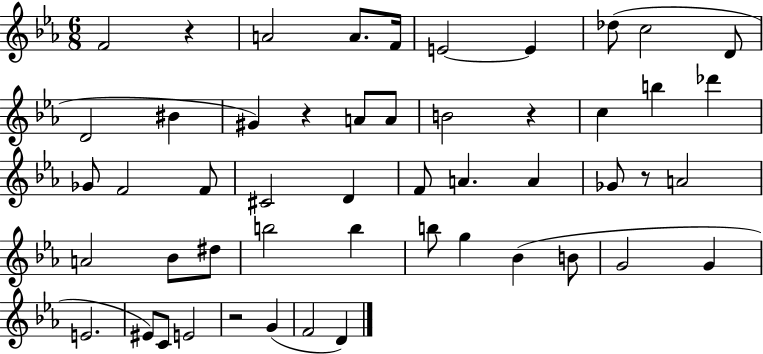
F4/h R/q A4/h A4/e. F4/s E4/h E4/q Db5/e C5/h D4/e D4/h B#4/q G#4/q R/q A4/e A4/e B4/h R/q C5/q B5/q Db6/q Gb4/e F4/h F4/e C#4/h D4/q F4/e A4/q. A4/q Gb4/e R/e A4/h A4/h Bb4/e D#5/e B5/h B5/q B5/e G5/q Bb4/q B4/e G4/h G4/q E4/h. E#4/e C4/e E4/h R/h G4/q F4/h D4/q